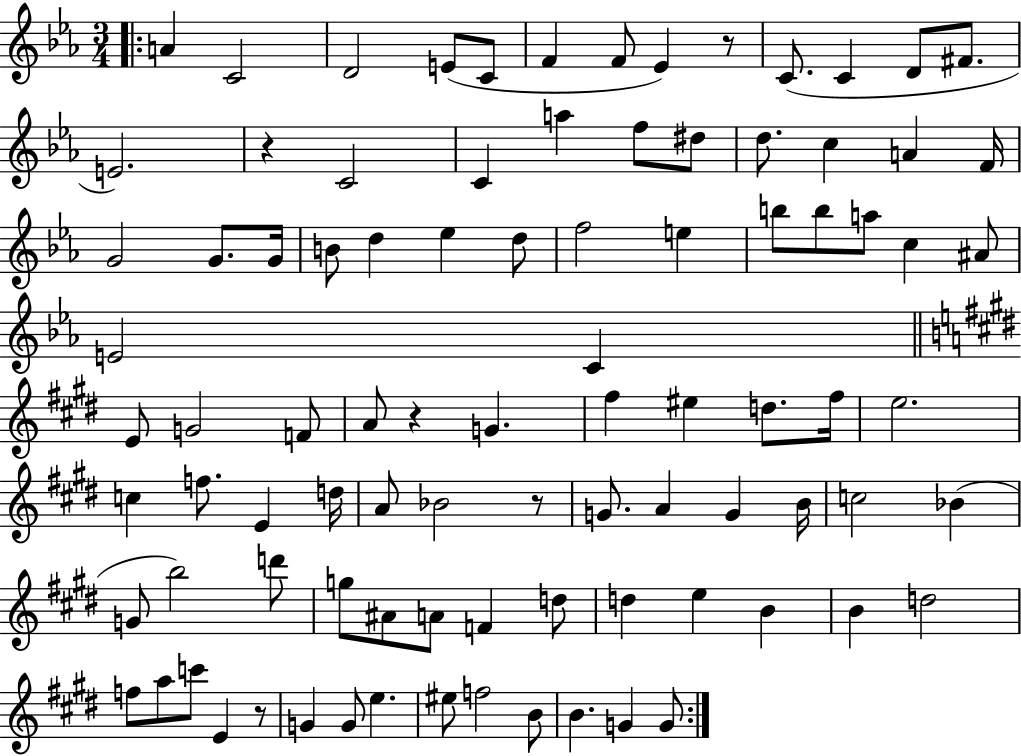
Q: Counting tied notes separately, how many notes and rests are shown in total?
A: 91